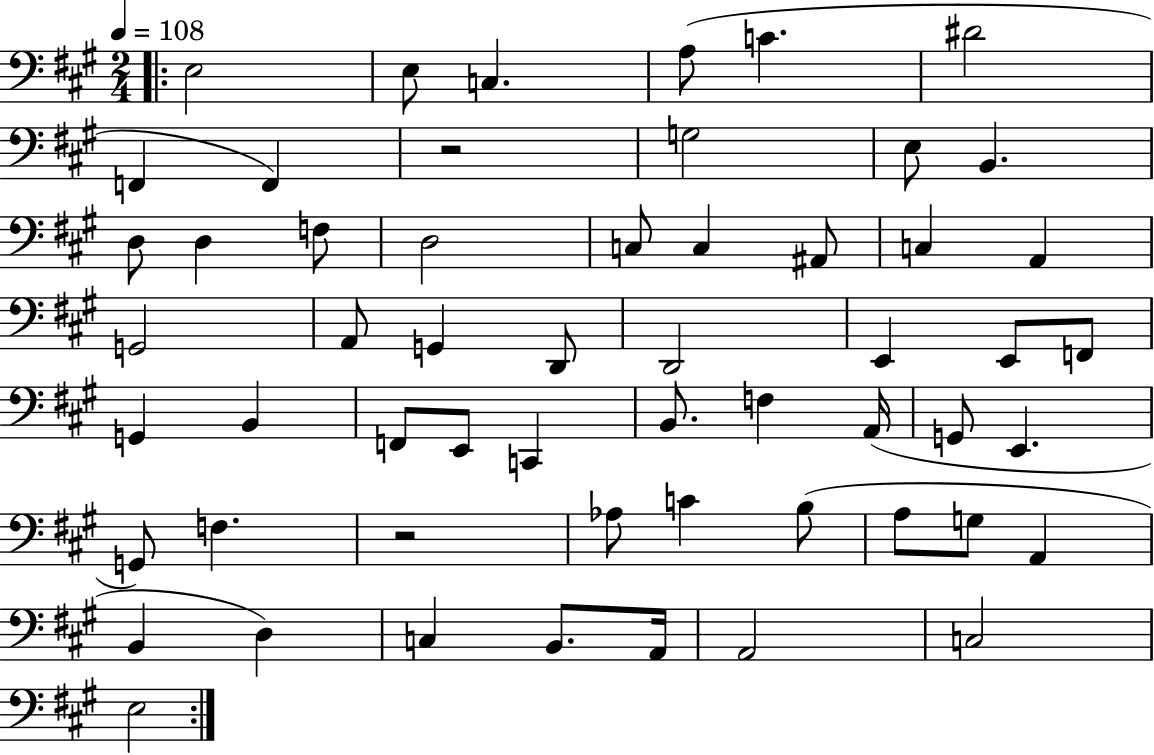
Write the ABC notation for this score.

X:1
T:
M:2/4
L:1/8
Q:1/4=108
K:A clef=bass
|: E,4 | E, =C,3 | (A, =C3 | ^D4 |
=F,,2 =F,,2) | z4 | =G,4 | E, B,,3 |
D, D,2 =F, | D,4 | =C, =C,2 ^A,, | =C,2 A,,2 |
=G,,4 | A,, =G,,2 D,, | D,,4 | E,,2 E,, =F,, |
=G,,2 B,,2 | =F,, E,, =C,,2 | B,,3/2 =F,2 (A,,/2 | =G,, E,,3 |
=G,,) =F,3 | z4 | _A, =C2 (B, | A, =G, A,,2 |
B,,2 D,2) | =C,2 B,,3/2 A,,/2 | A,,4 | =C,4 |
E,4 :|